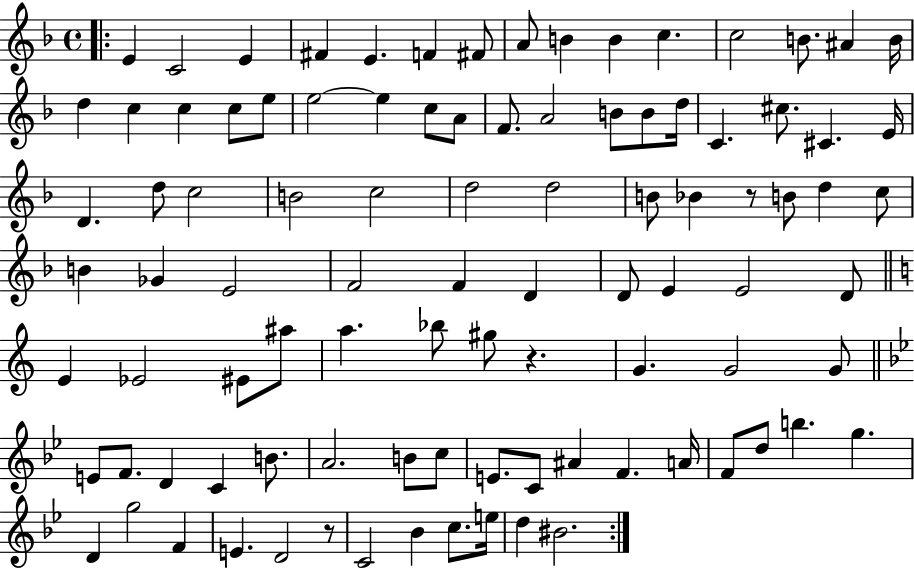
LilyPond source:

{
  \clef treble
  \time 4/4
  \defaultTimeSignature
  \key f \major
  \repeat volta 2 { \bar ".|:" e'4 c'2 e'4 | fis'4 e'4. f'4 fis'8 | a'8 b'4 b'4 c''4. | c''2 b'8. ais'4 b'16 | \break d''4 c''4 c''4 c''8 e''8 | e''2~ e''4 c''8 a'8 | f'8. a'2 b'8 b'8 d''16 | c'4. cis''8. cis'4. e'16 | \break d'4. d''8 c''2 | b'2 c''2 | d''2 d''2 | b'8 bes'4 r8 b'8 d''4 c''8 | \break b'4 ges'4 e'2 | f'2 f'4 d'4 | d'8 e'4 e'2 d'8 | \bar "||" \break \key c \major e'4 ees'2 eis'8 ais''8 | a''4. bes''8 gis''8 r4. | g'4. g'2 g'8 | \bar "||" \break \key bes \major e'8 f'8. d'4 c'4 b'8. | a'2. b'8 c''8 | e'8. c'8 ais'4 f'4. a'16 | f'8 d''8 b''4. g''4. | \break d'4 g''2 f'4 | e'4. d'2 r8 | c'2 bes'4 c''8. e''16 | d''4 bis'2. | \break }
}